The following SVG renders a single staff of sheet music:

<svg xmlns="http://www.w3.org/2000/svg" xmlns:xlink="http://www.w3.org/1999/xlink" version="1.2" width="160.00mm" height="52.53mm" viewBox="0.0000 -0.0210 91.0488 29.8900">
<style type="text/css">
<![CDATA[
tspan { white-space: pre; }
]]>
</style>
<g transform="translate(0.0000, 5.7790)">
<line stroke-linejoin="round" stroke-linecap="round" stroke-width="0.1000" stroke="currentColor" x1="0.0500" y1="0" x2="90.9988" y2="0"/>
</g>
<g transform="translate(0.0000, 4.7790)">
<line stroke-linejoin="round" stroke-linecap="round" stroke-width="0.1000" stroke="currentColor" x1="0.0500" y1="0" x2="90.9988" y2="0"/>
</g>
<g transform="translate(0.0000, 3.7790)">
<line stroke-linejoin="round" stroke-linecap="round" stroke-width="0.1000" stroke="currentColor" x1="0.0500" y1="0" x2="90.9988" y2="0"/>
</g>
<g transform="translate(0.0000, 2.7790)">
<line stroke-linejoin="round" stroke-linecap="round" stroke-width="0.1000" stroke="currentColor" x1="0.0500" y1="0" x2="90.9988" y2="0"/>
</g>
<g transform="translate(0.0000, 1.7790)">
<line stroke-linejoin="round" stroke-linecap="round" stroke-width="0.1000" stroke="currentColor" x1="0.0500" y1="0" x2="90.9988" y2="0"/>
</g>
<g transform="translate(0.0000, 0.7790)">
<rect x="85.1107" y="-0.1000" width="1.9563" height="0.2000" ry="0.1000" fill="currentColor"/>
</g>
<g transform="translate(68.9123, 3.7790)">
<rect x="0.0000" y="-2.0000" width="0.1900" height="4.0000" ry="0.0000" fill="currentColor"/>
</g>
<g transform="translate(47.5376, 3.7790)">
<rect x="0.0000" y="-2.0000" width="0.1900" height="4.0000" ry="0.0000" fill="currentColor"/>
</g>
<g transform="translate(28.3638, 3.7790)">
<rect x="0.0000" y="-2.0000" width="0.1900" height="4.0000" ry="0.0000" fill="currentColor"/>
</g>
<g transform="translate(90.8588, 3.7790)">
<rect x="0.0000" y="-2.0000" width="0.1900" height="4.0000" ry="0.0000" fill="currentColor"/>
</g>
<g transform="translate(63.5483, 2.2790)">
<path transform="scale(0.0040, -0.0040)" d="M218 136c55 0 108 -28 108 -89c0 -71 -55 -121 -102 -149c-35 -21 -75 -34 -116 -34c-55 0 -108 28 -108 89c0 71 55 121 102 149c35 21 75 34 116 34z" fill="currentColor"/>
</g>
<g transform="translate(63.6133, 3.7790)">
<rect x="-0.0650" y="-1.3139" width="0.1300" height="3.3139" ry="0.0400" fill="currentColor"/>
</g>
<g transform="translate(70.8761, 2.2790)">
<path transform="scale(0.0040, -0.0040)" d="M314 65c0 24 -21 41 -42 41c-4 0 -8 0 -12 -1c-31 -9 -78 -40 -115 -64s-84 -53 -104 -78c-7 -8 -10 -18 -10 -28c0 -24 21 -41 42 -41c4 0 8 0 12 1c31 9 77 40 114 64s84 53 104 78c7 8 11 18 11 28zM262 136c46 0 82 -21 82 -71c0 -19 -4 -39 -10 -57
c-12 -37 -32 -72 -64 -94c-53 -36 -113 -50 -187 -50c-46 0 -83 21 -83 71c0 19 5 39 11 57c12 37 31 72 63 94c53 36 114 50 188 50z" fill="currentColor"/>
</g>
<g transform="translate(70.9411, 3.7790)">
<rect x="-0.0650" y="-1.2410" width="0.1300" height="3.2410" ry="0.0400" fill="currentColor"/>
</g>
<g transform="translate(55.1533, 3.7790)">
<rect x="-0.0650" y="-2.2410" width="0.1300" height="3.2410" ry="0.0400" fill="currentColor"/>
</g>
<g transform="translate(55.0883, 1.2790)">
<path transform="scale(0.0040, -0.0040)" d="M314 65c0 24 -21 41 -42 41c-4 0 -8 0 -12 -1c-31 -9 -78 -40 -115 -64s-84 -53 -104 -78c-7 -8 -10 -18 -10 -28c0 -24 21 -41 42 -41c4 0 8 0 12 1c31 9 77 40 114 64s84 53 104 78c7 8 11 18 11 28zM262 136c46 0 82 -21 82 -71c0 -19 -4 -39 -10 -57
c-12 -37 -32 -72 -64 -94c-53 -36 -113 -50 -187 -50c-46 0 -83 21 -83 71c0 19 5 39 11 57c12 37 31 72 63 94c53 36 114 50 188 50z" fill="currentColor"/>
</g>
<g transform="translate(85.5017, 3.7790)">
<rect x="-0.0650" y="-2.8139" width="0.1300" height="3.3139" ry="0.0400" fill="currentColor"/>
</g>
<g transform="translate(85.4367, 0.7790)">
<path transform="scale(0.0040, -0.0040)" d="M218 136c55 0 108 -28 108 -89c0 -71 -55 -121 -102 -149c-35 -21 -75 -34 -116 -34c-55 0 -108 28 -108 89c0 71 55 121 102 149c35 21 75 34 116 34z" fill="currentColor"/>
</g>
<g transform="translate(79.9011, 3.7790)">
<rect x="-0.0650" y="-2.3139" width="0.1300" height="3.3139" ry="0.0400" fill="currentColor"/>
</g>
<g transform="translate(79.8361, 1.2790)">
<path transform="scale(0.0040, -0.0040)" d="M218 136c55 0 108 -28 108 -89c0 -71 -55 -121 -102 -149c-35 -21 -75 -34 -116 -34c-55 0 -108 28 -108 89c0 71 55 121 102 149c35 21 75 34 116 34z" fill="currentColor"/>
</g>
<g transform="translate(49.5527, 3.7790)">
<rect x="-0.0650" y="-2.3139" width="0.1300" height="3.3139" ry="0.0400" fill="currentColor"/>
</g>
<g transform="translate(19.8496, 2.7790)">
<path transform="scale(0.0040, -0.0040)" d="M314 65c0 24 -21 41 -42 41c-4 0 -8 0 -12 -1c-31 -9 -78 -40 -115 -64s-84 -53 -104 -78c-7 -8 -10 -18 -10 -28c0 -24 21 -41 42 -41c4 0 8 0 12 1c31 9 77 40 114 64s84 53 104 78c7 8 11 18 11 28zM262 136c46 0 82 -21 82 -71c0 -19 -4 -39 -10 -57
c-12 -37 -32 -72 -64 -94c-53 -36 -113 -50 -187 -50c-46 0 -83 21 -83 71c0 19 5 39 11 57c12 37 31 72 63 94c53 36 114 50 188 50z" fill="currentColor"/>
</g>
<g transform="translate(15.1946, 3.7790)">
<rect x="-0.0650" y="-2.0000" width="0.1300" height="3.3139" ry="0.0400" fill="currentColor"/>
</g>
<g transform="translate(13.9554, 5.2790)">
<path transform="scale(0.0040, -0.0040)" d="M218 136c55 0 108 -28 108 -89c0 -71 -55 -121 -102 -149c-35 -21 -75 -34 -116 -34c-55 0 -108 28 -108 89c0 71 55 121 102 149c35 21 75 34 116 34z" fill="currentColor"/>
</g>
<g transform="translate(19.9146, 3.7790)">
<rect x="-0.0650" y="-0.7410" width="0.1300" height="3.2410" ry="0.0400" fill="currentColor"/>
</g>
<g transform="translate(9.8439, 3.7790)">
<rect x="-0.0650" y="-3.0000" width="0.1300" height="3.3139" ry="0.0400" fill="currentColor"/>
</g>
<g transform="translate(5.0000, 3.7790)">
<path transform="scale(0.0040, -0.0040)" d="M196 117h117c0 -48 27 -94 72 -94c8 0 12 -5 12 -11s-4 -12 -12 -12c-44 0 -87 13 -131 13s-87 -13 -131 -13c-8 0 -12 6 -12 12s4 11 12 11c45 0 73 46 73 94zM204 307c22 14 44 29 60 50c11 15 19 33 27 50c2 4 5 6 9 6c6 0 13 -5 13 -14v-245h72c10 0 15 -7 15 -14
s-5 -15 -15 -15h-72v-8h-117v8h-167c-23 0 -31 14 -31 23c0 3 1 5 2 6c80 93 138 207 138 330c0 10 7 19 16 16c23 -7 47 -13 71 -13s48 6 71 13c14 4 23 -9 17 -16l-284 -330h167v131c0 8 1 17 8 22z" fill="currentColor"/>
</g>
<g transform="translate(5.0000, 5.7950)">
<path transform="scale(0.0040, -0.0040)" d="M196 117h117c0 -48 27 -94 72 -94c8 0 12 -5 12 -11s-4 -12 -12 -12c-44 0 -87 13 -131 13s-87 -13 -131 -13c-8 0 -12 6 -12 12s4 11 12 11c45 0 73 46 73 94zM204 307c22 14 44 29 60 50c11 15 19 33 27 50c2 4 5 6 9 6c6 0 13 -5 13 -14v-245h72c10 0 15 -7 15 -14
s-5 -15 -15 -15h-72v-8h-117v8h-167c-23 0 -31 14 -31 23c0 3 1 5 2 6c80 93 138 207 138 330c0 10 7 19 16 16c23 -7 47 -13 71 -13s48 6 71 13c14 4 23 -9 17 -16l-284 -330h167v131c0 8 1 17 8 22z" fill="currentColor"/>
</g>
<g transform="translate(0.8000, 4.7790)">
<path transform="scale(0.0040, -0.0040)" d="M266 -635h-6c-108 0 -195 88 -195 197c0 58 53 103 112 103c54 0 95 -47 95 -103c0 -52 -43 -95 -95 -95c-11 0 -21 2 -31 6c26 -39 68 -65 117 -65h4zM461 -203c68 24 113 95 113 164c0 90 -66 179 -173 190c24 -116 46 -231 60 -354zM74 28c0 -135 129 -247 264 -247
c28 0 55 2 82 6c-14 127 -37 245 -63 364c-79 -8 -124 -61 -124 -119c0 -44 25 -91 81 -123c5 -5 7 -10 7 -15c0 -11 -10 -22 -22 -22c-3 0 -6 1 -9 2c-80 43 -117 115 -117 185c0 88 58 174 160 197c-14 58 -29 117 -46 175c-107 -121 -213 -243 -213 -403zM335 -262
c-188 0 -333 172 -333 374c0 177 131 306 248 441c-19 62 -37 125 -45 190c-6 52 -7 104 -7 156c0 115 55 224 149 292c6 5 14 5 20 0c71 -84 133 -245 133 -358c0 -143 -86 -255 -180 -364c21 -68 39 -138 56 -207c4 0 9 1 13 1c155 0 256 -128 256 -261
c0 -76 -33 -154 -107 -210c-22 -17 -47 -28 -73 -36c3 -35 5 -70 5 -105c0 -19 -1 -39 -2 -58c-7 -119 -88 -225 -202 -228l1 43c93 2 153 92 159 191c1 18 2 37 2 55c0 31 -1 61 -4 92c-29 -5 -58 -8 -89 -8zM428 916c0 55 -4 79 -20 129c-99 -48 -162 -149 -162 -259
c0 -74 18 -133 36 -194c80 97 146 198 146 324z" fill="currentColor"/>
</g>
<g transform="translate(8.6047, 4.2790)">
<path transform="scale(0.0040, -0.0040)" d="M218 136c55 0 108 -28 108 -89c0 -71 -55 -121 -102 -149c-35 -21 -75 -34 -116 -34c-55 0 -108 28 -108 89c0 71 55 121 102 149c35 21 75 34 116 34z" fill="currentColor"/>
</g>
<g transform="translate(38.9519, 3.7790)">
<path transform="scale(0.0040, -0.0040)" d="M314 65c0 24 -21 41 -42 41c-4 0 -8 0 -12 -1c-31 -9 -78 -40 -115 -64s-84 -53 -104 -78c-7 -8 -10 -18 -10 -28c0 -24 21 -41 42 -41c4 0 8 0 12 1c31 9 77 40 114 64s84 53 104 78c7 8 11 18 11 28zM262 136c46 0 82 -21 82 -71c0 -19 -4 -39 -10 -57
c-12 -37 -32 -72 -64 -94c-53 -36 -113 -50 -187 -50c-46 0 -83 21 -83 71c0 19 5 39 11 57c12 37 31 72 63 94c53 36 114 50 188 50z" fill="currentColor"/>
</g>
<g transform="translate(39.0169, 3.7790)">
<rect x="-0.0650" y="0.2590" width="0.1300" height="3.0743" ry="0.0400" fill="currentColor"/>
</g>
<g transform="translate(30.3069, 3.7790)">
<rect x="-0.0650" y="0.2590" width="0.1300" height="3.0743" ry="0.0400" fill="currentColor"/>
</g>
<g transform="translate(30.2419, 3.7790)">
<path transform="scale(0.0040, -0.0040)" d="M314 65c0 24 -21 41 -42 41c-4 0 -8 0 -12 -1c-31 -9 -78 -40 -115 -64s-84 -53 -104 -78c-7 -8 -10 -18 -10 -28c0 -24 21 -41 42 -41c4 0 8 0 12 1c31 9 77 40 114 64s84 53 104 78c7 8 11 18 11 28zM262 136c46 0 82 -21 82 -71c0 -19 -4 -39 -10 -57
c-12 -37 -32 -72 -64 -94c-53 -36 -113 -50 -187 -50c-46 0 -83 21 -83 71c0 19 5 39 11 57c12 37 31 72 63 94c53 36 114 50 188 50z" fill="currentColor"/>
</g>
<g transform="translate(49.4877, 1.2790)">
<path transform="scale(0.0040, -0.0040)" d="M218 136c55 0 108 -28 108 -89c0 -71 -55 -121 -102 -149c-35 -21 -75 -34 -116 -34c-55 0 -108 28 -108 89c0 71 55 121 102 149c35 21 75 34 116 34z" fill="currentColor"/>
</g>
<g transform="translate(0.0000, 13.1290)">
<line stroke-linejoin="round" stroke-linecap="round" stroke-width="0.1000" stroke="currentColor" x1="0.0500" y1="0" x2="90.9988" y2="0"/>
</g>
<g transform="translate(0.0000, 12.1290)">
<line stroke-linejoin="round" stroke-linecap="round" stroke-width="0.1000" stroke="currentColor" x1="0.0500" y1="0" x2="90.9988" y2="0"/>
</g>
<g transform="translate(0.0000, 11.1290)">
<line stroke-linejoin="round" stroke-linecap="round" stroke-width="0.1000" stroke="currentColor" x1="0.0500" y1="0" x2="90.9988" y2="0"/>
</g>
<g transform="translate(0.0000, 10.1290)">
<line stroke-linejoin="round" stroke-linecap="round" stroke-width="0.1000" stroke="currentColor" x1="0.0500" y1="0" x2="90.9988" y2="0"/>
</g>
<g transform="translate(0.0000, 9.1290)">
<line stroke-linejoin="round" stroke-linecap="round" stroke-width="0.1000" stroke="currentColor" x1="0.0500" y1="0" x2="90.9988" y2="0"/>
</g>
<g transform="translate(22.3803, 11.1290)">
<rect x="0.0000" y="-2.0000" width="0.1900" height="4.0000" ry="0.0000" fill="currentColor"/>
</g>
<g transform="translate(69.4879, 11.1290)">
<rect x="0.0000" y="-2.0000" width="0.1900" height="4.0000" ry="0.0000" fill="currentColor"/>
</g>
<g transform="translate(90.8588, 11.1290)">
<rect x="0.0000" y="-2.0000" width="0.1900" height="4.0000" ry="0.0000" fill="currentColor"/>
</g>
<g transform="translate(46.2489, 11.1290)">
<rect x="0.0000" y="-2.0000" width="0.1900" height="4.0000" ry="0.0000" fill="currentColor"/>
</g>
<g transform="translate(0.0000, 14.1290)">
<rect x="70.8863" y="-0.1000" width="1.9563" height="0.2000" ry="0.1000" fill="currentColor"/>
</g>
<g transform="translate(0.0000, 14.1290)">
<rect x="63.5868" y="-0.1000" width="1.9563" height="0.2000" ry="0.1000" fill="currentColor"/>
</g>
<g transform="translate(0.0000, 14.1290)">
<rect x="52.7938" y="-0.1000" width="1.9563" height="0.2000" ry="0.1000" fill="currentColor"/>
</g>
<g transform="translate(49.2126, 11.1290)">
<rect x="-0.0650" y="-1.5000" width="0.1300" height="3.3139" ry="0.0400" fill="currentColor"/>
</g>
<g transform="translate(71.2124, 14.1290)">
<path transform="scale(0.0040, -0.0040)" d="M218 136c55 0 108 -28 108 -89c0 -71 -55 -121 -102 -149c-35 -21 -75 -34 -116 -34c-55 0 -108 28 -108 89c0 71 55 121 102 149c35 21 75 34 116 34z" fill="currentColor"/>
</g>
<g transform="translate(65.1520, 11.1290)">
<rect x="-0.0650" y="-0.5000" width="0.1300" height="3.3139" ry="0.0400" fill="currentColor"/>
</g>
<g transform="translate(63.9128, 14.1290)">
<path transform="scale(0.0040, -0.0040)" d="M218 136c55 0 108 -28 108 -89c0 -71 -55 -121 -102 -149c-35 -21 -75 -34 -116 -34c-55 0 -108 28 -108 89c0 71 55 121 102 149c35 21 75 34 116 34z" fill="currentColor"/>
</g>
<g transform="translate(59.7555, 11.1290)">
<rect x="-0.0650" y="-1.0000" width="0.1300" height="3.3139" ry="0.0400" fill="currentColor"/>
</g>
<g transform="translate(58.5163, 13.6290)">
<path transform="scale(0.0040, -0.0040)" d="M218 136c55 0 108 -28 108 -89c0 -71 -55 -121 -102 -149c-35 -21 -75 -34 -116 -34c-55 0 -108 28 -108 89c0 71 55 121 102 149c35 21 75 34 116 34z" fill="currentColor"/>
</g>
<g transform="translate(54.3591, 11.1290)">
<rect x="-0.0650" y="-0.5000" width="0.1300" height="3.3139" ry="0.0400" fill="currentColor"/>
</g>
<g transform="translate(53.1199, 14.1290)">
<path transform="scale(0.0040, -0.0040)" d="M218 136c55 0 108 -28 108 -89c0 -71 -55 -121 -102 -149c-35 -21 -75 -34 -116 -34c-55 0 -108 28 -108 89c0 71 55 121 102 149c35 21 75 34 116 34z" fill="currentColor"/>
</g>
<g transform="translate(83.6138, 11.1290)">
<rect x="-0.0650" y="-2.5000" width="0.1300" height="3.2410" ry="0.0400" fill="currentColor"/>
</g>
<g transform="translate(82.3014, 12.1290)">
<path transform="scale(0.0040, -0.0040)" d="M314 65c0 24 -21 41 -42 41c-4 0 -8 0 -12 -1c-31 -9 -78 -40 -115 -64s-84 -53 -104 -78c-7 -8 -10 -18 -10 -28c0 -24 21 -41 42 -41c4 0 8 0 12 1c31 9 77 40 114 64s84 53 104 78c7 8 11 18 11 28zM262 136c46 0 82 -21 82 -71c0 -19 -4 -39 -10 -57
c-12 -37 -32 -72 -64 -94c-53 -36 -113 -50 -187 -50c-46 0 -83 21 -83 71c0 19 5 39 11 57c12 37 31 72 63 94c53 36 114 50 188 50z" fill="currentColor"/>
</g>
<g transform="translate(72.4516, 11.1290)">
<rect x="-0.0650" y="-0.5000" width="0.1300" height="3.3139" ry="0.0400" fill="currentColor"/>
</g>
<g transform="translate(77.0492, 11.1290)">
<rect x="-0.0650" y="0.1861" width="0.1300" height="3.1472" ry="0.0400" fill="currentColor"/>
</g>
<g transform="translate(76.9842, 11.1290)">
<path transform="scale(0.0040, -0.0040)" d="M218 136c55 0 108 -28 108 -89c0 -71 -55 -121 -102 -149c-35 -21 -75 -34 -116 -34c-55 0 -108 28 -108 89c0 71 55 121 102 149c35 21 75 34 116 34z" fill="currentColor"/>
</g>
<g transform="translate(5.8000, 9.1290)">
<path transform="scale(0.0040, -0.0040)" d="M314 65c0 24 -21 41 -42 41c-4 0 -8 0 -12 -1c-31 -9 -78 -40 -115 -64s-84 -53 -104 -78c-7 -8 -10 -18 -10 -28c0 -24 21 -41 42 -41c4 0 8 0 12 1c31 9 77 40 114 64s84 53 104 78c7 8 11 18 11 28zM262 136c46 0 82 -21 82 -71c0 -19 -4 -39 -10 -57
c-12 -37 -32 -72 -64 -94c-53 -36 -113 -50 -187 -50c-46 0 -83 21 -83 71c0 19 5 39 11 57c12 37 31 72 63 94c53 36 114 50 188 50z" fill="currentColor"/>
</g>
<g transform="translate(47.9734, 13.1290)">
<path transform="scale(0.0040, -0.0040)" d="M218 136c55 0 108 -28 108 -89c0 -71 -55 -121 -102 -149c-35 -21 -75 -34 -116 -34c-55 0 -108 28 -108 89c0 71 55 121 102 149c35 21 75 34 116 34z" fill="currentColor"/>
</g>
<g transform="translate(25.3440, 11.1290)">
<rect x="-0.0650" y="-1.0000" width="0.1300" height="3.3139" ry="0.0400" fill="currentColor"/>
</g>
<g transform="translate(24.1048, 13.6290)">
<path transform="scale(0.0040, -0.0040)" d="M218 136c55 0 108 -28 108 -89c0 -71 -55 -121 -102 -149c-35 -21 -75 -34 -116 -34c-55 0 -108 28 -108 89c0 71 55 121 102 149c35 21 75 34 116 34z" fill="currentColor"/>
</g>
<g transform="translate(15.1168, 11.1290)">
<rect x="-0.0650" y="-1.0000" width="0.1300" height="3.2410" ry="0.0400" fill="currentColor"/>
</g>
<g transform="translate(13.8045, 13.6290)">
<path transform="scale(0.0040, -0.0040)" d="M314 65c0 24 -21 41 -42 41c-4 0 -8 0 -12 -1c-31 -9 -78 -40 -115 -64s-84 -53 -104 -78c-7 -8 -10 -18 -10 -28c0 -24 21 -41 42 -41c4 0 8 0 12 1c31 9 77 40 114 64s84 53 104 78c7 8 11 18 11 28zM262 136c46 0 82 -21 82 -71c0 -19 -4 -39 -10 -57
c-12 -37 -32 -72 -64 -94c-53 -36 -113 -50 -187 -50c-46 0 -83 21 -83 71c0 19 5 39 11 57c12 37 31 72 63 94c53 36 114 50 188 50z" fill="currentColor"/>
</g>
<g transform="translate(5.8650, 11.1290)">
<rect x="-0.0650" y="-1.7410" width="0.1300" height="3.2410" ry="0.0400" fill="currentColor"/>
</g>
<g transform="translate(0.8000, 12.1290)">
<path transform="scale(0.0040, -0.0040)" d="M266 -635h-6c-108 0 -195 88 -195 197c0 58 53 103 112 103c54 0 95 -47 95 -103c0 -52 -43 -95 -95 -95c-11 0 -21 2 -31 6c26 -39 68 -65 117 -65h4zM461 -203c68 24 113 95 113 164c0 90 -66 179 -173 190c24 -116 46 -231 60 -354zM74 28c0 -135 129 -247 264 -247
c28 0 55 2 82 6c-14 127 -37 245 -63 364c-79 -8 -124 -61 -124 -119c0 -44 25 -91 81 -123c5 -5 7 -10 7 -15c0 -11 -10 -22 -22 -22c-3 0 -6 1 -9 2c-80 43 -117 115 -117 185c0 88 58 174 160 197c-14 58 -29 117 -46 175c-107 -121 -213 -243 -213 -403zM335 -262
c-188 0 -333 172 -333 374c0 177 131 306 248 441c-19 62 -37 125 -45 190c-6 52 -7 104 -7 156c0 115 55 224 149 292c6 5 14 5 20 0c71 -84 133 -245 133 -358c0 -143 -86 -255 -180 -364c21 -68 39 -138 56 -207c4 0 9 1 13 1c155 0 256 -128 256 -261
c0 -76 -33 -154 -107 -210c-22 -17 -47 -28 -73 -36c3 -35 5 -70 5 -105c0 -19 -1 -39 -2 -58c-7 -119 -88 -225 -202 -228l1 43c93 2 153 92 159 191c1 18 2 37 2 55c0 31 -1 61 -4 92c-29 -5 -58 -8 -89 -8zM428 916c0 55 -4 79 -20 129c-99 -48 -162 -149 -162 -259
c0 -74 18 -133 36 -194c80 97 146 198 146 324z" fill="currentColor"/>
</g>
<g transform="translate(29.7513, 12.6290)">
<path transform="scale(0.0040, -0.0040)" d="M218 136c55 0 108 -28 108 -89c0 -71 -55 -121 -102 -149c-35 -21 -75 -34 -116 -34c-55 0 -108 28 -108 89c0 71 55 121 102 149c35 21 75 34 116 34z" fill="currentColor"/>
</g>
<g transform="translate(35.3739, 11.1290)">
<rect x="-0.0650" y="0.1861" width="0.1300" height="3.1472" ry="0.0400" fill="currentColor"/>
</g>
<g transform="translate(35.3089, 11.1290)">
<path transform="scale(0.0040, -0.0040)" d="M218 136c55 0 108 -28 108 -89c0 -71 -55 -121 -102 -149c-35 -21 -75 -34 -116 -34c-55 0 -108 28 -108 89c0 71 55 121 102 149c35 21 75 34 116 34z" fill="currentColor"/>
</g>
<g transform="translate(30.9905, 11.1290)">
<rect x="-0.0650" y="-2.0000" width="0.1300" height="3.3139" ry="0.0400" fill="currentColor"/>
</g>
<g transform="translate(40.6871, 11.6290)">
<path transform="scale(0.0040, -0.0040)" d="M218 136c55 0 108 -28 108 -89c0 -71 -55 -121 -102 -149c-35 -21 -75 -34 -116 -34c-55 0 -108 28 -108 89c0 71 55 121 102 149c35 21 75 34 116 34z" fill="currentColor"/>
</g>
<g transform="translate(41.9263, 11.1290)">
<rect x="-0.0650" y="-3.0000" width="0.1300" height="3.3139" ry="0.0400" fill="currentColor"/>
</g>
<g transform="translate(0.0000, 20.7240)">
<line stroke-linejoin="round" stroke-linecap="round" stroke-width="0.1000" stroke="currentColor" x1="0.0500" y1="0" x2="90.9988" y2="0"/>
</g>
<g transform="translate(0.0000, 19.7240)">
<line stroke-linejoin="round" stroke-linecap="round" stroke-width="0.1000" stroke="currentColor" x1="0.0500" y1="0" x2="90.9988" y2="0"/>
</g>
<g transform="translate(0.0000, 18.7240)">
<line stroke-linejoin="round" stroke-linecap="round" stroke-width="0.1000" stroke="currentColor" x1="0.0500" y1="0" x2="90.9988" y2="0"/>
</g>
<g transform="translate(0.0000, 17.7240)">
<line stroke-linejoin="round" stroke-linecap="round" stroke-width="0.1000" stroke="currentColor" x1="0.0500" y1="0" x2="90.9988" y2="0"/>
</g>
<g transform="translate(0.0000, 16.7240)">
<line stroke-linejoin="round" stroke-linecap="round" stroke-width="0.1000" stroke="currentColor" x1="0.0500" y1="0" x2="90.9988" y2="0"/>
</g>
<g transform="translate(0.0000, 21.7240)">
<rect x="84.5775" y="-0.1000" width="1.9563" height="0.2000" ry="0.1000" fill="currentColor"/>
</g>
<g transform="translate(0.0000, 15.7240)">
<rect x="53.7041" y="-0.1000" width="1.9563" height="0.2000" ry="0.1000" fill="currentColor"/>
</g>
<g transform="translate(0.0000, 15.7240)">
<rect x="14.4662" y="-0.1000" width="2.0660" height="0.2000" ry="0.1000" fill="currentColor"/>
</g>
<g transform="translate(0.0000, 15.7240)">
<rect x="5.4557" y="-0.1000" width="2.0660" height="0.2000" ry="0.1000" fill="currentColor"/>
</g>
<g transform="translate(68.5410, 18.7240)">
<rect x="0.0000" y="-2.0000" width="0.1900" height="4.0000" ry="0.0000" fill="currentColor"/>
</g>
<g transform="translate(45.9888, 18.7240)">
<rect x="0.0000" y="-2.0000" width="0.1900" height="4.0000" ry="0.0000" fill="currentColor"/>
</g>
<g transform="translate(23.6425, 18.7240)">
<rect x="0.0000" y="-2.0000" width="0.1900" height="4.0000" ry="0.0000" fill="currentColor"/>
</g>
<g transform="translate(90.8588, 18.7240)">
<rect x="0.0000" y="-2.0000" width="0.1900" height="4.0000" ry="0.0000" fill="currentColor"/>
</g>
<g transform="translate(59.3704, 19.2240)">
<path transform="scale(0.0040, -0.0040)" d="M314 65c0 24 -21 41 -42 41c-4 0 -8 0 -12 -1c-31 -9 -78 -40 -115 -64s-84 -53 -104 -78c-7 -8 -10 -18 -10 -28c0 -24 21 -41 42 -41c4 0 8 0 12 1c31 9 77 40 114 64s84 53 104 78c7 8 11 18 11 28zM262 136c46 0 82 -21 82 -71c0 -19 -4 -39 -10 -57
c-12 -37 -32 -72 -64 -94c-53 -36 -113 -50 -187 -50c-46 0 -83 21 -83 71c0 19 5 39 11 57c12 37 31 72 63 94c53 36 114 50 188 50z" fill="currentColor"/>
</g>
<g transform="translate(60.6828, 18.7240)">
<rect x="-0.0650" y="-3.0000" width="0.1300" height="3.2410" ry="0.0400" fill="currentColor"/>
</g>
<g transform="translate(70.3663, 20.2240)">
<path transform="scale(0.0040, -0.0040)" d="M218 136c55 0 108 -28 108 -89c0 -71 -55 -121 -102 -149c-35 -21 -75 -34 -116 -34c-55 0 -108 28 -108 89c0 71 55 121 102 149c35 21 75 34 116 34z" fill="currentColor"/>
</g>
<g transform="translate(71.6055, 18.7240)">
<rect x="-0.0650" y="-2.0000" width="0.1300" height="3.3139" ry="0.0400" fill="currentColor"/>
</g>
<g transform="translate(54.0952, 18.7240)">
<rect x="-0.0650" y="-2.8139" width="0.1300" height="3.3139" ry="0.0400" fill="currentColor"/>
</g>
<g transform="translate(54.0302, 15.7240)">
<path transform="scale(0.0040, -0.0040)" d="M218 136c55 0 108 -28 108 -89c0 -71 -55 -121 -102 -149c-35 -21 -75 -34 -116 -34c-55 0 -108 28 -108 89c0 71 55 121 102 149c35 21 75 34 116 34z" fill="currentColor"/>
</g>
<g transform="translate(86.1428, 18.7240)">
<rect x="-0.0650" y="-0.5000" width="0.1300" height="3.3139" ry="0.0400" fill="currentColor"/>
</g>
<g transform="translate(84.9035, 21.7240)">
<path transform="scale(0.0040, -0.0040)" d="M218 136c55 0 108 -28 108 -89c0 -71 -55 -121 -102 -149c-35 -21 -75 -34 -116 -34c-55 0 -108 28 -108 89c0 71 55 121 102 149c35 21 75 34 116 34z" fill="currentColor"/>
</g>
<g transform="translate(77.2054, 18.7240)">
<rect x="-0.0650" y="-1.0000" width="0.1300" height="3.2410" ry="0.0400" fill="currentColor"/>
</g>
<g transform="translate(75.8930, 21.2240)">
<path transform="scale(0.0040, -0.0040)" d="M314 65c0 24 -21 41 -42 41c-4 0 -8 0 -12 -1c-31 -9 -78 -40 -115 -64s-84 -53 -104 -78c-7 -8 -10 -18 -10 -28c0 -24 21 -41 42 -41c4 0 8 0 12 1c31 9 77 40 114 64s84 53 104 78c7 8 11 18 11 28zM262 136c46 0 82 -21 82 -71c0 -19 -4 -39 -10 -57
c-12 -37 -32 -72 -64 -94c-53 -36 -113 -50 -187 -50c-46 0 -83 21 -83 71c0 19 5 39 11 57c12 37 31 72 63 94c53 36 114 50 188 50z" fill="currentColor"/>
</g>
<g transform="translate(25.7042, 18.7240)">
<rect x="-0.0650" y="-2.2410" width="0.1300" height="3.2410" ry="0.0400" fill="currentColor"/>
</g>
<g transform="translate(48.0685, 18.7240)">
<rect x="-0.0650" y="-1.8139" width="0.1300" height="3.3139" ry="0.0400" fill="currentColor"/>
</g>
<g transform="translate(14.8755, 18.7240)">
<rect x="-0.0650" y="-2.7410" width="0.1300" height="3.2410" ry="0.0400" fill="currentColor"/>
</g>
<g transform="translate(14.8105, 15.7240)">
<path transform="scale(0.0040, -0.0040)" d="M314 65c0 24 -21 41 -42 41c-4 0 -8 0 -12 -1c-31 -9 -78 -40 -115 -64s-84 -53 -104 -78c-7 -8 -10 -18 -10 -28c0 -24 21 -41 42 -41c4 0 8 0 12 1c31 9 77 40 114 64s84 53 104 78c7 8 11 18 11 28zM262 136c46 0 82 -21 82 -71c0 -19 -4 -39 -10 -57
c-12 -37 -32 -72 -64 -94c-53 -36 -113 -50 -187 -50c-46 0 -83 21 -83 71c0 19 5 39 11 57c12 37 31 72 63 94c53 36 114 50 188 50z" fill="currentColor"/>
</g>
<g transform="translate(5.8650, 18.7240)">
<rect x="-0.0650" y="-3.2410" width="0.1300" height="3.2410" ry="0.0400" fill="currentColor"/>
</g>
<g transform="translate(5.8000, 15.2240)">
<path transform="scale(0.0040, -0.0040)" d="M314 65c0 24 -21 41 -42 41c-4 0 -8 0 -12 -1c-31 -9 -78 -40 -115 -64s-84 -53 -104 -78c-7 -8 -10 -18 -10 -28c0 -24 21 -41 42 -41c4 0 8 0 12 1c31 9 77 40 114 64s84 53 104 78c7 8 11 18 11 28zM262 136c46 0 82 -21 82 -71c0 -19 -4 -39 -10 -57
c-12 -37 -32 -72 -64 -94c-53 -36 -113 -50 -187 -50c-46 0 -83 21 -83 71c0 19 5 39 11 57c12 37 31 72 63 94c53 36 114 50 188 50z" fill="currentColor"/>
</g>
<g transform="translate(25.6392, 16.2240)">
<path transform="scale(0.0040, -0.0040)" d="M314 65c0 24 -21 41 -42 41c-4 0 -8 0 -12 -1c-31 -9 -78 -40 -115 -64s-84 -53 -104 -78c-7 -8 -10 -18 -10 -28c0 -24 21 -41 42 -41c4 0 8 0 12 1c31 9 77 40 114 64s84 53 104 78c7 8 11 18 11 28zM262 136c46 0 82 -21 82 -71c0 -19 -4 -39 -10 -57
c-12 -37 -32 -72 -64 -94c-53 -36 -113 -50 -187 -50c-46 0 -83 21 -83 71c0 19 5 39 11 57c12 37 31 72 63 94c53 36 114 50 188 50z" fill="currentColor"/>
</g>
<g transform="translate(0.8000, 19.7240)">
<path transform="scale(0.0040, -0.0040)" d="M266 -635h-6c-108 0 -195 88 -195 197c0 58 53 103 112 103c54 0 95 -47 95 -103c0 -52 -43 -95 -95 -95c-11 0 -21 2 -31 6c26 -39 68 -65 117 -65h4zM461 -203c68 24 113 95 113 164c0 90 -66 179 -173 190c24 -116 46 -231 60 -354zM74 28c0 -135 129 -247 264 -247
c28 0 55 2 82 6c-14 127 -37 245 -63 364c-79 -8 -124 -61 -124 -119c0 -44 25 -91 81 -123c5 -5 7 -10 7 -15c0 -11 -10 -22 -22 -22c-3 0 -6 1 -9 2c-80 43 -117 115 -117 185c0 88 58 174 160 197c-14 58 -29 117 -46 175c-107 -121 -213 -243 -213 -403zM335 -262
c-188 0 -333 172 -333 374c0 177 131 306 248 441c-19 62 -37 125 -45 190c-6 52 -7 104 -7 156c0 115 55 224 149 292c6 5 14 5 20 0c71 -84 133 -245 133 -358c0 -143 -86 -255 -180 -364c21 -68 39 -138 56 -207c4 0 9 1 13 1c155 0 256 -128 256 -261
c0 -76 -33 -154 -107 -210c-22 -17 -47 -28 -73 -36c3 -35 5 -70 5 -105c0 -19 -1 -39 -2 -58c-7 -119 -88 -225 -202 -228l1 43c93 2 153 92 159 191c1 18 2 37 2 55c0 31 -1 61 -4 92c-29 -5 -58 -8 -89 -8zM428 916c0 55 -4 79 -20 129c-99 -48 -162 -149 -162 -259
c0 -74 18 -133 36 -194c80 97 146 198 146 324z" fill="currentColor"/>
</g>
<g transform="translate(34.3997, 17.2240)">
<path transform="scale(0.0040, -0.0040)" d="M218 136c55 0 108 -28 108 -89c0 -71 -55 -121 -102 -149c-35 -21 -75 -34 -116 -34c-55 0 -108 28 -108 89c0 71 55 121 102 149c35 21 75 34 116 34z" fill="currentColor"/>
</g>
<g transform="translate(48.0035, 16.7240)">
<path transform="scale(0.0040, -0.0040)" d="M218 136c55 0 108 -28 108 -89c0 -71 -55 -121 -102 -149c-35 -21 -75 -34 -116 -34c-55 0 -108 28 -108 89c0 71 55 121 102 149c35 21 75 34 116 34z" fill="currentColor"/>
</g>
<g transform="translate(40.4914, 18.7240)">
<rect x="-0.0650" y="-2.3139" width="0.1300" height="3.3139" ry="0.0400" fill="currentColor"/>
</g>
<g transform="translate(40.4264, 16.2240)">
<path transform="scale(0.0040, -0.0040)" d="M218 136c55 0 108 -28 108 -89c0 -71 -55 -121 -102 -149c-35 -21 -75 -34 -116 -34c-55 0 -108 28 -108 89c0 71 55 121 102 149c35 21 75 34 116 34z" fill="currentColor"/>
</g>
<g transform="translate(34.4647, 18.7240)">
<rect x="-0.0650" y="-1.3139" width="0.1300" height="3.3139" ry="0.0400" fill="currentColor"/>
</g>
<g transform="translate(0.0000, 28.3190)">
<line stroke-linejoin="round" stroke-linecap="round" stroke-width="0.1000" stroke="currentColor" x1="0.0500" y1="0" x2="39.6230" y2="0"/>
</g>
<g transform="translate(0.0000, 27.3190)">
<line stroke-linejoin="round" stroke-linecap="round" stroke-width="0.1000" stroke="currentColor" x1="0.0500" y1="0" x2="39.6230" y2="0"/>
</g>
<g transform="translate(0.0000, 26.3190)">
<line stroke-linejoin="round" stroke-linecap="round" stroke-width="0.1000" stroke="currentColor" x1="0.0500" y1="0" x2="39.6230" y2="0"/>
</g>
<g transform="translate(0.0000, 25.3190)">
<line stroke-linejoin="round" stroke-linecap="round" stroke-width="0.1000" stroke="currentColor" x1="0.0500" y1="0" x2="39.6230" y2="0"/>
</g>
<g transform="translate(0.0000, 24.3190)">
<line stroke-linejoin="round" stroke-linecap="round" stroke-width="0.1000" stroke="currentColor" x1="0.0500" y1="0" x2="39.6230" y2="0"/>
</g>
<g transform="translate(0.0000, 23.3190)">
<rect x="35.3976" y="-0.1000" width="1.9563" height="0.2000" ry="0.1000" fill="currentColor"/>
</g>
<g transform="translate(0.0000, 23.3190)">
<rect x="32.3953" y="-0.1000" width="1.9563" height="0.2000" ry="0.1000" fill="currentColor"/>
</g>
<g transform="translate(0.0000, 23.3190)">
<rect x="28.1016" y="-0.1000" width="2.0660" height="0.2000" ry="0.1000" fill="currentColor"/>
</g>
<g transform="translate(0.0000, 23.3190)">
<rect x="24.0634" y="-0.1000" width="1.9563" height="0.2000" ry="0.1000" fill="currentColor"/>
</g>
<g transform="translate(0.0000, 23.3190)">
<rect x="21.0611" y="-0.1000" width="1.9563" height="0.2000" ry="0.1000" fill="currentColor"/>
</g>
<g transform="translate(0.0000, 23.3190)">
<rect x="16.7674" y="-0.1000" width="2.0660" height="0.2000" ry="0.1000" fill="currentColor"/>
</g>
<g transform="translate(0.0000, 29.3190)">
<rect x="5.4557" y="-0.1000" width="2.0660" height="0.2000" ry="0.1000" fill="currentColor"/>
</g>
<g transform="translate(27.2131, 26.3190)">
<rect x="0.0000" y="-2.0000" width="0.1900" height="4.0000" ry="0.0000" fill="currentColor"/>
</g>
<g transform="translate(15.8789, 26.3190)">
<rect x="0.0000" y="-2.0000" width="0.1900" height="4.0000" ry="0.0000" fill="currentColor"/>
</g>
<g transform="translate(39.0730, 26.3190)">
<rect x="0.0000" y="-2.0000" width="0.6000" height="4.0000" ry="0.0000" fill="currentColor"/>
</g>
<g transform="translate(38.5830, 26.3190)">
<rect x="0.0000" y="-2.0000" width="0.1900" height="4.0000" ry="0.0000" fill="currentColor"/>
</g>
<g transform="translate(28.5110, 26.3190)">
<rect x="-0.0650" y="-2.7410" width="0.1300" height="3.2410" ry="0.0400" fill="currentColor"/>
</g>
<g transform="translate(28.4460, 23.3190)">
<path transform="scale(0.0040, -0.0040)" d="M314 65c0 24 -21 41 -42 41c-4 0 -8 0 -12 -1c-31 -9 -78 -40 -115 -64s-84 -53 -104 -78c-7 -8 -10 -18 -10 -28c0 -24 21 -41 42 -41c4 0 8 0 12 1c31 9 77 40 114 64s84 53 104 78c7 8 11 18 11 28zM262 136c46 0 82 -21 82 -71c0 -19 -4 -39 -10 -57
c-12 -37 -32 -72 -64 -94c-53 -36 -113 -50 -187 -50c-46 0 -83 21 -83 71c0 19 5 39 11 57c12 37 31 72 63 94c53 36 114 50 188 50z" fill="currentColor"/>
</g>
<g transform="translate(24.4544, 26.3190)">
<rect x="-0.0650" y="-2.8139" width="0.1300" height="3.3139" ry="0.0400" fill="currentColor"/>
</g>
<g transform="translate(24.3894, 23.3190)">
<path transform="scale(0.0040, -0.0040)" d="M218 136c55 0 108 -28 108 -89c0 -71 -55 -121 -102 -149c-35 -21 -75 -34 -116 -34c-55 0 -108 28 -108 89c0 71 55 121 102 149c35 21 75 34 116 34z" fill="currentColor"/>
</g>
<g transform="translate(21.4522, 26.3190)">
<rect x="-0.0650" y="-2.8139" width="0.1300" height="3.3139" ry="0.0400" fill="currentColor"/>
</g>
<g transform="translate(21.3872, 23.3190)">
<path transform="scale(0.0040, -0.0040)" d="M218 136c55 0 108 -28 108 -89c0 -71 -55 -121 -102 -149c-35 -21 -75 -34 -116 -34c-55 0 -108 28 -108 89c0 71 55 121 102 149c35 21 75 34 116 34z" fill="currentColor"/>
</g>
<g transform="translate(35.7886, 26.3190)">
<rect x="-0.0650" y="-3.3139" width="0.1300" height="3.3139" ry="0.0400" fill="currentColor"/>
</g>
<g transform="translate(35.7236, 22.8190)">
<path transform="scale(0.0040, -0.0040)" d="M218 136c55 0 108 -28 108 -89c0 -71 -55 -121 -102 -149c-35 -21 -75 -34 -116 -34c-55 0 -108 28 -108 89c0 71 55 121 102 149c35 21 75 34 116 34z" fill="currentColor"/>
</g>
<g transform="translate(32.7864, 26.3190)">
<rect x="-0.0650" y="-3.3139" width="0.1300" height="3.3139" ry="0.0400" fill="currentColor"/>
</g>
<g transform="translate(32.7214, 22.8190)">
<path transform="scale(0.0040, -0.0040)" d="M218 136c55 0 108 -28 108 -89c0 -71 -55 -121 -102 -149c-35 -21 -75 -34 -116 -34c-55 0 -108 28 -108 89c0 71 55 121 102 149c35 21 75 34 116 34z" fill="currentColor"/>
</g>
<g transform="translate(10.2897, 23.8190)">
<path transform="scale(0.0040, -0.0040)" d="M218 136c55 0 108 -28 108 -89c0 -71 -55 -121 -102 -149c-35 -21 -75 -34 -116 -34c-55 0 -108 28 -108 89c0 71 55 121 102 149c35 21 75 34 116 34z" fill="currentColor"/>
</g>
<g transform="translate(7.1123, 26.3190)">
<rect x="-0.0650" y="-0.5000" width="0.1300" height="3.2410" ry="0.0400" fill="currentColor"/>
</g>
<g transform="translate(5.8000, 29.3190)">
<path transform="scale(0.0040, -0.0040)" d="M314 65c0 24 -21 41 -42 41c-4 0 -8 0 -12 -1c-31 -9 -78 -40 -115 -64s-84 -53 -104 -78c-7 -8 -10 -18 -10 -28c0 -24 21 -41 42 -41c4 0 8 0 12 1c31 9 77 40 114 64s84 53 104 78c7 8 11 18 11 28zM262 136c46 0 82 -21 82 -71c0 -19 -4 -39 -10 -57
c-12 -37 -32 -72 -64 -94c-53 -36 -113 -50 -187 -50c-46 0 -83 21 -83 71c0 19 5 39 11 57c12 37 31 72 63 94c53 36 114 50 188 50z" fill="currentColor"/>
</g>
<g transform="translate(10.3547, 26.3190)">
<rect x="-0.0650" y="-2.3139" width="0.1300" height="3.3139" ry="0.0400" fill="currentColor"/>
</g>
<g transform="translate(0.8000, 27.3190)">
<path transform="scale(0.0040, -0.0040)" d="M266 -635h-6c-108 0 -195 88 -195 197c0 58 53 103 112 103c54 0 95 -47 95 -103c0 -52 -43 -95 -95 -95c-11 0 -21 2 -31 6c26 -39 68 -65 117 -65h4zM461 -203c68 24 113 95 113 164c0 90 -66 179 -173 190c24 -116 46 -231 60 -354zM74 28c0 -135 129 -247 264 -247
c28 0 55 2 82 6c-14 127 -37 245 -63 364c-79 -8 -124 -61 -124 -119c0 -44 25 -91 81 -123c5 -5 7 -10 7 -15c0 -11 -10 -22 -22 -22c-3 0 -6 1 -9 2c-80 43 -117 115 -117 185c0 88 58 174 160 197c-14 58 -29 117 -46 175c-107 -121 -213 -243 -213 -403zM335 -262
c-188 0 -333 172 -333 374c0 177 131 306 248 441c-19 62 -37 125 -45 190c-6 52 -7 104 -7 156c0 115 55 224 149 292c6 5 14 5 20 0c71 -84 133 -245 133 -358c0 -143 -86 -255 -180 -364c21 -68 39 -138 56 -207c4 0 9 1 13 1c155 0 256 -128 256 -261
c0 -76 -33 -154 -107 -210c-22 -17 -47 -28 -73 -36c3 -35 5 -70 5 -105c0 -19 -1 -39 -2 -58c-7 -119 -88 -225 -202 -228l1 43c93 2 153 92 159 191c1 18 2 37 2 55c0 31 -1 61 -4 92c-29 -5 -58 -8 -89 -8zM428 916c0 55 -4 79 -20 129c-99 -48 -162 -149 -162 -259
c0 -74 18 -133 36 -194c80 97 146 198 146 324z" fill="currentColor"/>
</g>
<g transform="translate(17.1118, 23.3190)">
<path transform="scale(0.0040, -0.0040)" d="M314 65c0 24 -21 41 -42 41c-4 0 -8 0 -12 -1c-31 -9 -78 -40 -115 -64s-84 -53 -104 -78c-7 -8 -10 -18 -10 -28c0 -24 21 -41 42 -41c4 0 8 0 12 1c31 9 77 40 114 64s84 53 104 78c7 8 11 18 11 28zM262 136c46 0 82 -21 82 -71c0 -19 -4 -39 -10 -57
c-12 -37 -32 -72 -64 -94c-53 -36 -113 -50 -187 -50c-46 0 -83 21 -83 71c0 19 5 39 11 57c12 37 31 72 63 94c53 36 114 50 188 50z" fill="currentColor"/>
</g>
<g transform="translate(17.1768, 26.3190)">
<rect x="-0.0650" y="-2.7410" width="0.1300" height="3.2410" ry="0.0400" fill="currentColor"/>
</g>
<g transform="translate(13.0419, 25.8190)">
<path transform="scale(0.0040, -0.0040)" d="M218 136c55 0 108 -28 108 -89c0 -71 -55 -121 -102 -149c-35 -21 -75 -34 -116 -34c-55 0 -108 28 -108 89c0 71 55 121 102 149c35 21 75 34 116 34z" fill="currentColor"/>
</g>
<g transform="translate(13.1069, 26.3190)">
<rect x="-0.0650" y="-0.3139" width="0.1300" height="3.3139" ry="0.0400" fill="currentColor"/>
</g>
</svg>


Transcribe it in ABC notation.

X:1
T:
M:4/4
L:1/8
K:C
A2 F2 d4 | B4 B4 | g2 g4 e2 | e4 g2 a2 |
f4 D4 | D2 F2 B2 A2 | E2 C2 D2 C2 | C2 B2 G4 |
b4 a4 | g4 e2 g2 | f2 a2 A4 | F2 D4 C2 |
C4 g2 c2 | a4 a2 a2 | a4 b2 b2 |]